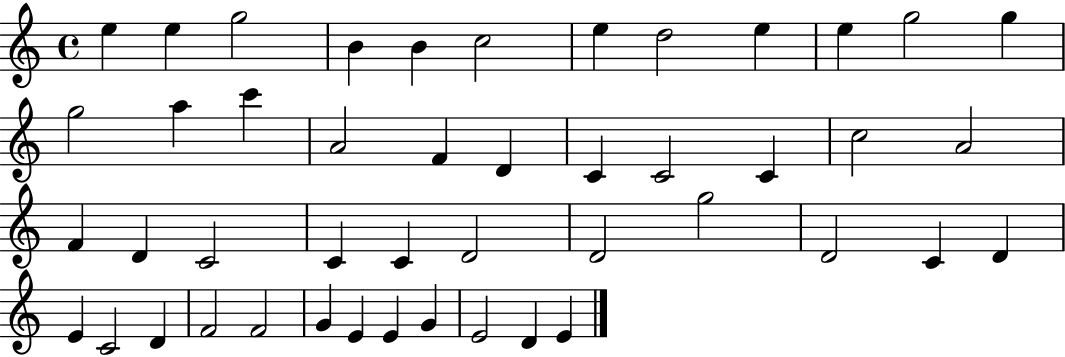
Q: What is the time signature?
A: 4/4